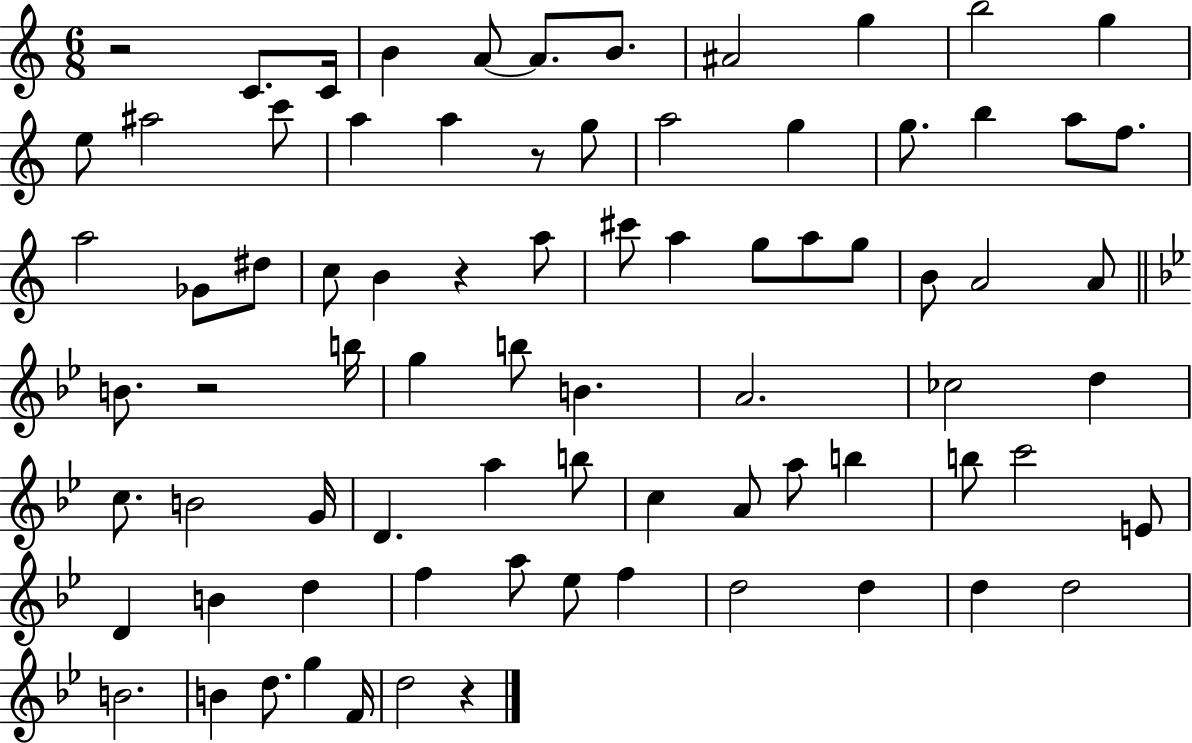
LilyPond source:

{
  \clef treble
  \numericTimeSignature
  \time 6/8
  \key c \major
  r2 c'8. c'16 | b'4 a'8~ a'8. b'8. | ais'2 g''4 | b''2 g''4 | \break e''8 ais''2 c'''8 | a''4 a''4 r8 g''8 | a''2 g''4 | g''8. b''4 a''8 f''8. | \break a''2 ges'8 dis''8 | c''8 b'4 r4 a''8 | cis'''8 a''4 g''8 a''8 g''8 | b'8 a'2 a'8 | \break \bar "||" \break \key bes \major b'8. r2 b''16 | g''4 b''8 b'4. | a'2. | ces''2 d''4 | \break c''8. b'2 g'16 | d'4. a''4 b''8 | c''4 a'8 a''8 b''4 | b''8 c'''2 e'8 | \break d'4 b'4 d''4 | f''4 a''8 ees''8 f''4 | d''2 d''4 | d''4 d''2 | \break b'2. | b'4 d''8. g''4 f'16 | d''2 r4 | \bar "|."
}